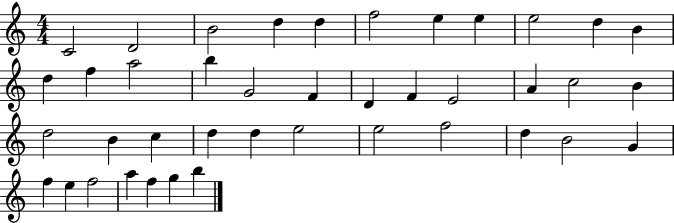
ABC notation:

X:1
T:
M:4/4
L:1/8
K:C
C4 D4 | B4 d2 d2 | f4 e2 e2 | e4 d2 B2 |
d2 f2 a4 | b2 G4 F2 | D2 F2 E4 | A2 c4 B2 |
d4 B2 c2 | d2 d2 e4 | e4 f4 | d2 B4 G2 |
f2 e2 f4 | a2 f2 g2 b2 |]